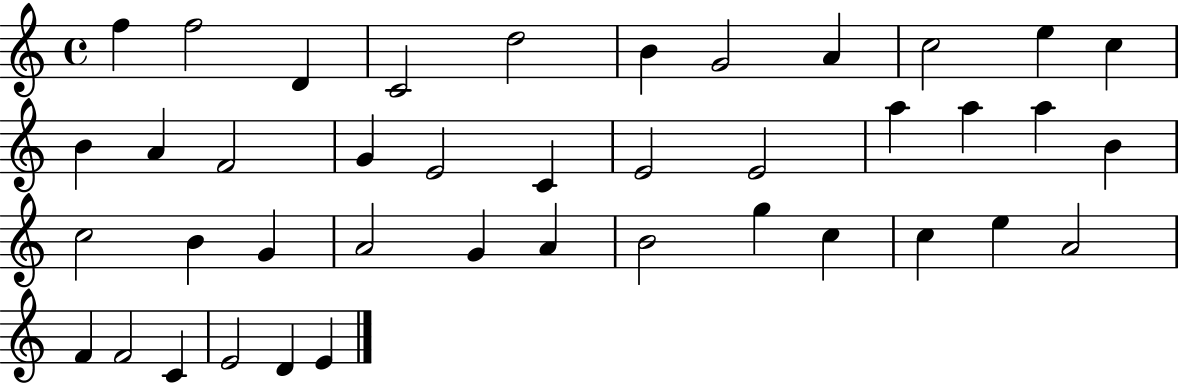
{
  \clef treble
  \time 4/4
  \defaultTimeSignature
  \key c \major
  f''4 f''2 d'4 | c'2 d''2 | b'4 g'2 a'4 | c''2 e''4 c''4 | \break b'4 a'4 f'2 | g'4 e'2 c'4 | e'2 e'2 | a''4 a''4 a''4 b'4 | \break c''2 b'4 g'4 | a'2 g'4 a'4 | b'2 g''4 c''4 | c''4 e''4 a'2 | \break f'4 f'2 c'4 | e'2 d'4 e'4 | \bar "|."
}